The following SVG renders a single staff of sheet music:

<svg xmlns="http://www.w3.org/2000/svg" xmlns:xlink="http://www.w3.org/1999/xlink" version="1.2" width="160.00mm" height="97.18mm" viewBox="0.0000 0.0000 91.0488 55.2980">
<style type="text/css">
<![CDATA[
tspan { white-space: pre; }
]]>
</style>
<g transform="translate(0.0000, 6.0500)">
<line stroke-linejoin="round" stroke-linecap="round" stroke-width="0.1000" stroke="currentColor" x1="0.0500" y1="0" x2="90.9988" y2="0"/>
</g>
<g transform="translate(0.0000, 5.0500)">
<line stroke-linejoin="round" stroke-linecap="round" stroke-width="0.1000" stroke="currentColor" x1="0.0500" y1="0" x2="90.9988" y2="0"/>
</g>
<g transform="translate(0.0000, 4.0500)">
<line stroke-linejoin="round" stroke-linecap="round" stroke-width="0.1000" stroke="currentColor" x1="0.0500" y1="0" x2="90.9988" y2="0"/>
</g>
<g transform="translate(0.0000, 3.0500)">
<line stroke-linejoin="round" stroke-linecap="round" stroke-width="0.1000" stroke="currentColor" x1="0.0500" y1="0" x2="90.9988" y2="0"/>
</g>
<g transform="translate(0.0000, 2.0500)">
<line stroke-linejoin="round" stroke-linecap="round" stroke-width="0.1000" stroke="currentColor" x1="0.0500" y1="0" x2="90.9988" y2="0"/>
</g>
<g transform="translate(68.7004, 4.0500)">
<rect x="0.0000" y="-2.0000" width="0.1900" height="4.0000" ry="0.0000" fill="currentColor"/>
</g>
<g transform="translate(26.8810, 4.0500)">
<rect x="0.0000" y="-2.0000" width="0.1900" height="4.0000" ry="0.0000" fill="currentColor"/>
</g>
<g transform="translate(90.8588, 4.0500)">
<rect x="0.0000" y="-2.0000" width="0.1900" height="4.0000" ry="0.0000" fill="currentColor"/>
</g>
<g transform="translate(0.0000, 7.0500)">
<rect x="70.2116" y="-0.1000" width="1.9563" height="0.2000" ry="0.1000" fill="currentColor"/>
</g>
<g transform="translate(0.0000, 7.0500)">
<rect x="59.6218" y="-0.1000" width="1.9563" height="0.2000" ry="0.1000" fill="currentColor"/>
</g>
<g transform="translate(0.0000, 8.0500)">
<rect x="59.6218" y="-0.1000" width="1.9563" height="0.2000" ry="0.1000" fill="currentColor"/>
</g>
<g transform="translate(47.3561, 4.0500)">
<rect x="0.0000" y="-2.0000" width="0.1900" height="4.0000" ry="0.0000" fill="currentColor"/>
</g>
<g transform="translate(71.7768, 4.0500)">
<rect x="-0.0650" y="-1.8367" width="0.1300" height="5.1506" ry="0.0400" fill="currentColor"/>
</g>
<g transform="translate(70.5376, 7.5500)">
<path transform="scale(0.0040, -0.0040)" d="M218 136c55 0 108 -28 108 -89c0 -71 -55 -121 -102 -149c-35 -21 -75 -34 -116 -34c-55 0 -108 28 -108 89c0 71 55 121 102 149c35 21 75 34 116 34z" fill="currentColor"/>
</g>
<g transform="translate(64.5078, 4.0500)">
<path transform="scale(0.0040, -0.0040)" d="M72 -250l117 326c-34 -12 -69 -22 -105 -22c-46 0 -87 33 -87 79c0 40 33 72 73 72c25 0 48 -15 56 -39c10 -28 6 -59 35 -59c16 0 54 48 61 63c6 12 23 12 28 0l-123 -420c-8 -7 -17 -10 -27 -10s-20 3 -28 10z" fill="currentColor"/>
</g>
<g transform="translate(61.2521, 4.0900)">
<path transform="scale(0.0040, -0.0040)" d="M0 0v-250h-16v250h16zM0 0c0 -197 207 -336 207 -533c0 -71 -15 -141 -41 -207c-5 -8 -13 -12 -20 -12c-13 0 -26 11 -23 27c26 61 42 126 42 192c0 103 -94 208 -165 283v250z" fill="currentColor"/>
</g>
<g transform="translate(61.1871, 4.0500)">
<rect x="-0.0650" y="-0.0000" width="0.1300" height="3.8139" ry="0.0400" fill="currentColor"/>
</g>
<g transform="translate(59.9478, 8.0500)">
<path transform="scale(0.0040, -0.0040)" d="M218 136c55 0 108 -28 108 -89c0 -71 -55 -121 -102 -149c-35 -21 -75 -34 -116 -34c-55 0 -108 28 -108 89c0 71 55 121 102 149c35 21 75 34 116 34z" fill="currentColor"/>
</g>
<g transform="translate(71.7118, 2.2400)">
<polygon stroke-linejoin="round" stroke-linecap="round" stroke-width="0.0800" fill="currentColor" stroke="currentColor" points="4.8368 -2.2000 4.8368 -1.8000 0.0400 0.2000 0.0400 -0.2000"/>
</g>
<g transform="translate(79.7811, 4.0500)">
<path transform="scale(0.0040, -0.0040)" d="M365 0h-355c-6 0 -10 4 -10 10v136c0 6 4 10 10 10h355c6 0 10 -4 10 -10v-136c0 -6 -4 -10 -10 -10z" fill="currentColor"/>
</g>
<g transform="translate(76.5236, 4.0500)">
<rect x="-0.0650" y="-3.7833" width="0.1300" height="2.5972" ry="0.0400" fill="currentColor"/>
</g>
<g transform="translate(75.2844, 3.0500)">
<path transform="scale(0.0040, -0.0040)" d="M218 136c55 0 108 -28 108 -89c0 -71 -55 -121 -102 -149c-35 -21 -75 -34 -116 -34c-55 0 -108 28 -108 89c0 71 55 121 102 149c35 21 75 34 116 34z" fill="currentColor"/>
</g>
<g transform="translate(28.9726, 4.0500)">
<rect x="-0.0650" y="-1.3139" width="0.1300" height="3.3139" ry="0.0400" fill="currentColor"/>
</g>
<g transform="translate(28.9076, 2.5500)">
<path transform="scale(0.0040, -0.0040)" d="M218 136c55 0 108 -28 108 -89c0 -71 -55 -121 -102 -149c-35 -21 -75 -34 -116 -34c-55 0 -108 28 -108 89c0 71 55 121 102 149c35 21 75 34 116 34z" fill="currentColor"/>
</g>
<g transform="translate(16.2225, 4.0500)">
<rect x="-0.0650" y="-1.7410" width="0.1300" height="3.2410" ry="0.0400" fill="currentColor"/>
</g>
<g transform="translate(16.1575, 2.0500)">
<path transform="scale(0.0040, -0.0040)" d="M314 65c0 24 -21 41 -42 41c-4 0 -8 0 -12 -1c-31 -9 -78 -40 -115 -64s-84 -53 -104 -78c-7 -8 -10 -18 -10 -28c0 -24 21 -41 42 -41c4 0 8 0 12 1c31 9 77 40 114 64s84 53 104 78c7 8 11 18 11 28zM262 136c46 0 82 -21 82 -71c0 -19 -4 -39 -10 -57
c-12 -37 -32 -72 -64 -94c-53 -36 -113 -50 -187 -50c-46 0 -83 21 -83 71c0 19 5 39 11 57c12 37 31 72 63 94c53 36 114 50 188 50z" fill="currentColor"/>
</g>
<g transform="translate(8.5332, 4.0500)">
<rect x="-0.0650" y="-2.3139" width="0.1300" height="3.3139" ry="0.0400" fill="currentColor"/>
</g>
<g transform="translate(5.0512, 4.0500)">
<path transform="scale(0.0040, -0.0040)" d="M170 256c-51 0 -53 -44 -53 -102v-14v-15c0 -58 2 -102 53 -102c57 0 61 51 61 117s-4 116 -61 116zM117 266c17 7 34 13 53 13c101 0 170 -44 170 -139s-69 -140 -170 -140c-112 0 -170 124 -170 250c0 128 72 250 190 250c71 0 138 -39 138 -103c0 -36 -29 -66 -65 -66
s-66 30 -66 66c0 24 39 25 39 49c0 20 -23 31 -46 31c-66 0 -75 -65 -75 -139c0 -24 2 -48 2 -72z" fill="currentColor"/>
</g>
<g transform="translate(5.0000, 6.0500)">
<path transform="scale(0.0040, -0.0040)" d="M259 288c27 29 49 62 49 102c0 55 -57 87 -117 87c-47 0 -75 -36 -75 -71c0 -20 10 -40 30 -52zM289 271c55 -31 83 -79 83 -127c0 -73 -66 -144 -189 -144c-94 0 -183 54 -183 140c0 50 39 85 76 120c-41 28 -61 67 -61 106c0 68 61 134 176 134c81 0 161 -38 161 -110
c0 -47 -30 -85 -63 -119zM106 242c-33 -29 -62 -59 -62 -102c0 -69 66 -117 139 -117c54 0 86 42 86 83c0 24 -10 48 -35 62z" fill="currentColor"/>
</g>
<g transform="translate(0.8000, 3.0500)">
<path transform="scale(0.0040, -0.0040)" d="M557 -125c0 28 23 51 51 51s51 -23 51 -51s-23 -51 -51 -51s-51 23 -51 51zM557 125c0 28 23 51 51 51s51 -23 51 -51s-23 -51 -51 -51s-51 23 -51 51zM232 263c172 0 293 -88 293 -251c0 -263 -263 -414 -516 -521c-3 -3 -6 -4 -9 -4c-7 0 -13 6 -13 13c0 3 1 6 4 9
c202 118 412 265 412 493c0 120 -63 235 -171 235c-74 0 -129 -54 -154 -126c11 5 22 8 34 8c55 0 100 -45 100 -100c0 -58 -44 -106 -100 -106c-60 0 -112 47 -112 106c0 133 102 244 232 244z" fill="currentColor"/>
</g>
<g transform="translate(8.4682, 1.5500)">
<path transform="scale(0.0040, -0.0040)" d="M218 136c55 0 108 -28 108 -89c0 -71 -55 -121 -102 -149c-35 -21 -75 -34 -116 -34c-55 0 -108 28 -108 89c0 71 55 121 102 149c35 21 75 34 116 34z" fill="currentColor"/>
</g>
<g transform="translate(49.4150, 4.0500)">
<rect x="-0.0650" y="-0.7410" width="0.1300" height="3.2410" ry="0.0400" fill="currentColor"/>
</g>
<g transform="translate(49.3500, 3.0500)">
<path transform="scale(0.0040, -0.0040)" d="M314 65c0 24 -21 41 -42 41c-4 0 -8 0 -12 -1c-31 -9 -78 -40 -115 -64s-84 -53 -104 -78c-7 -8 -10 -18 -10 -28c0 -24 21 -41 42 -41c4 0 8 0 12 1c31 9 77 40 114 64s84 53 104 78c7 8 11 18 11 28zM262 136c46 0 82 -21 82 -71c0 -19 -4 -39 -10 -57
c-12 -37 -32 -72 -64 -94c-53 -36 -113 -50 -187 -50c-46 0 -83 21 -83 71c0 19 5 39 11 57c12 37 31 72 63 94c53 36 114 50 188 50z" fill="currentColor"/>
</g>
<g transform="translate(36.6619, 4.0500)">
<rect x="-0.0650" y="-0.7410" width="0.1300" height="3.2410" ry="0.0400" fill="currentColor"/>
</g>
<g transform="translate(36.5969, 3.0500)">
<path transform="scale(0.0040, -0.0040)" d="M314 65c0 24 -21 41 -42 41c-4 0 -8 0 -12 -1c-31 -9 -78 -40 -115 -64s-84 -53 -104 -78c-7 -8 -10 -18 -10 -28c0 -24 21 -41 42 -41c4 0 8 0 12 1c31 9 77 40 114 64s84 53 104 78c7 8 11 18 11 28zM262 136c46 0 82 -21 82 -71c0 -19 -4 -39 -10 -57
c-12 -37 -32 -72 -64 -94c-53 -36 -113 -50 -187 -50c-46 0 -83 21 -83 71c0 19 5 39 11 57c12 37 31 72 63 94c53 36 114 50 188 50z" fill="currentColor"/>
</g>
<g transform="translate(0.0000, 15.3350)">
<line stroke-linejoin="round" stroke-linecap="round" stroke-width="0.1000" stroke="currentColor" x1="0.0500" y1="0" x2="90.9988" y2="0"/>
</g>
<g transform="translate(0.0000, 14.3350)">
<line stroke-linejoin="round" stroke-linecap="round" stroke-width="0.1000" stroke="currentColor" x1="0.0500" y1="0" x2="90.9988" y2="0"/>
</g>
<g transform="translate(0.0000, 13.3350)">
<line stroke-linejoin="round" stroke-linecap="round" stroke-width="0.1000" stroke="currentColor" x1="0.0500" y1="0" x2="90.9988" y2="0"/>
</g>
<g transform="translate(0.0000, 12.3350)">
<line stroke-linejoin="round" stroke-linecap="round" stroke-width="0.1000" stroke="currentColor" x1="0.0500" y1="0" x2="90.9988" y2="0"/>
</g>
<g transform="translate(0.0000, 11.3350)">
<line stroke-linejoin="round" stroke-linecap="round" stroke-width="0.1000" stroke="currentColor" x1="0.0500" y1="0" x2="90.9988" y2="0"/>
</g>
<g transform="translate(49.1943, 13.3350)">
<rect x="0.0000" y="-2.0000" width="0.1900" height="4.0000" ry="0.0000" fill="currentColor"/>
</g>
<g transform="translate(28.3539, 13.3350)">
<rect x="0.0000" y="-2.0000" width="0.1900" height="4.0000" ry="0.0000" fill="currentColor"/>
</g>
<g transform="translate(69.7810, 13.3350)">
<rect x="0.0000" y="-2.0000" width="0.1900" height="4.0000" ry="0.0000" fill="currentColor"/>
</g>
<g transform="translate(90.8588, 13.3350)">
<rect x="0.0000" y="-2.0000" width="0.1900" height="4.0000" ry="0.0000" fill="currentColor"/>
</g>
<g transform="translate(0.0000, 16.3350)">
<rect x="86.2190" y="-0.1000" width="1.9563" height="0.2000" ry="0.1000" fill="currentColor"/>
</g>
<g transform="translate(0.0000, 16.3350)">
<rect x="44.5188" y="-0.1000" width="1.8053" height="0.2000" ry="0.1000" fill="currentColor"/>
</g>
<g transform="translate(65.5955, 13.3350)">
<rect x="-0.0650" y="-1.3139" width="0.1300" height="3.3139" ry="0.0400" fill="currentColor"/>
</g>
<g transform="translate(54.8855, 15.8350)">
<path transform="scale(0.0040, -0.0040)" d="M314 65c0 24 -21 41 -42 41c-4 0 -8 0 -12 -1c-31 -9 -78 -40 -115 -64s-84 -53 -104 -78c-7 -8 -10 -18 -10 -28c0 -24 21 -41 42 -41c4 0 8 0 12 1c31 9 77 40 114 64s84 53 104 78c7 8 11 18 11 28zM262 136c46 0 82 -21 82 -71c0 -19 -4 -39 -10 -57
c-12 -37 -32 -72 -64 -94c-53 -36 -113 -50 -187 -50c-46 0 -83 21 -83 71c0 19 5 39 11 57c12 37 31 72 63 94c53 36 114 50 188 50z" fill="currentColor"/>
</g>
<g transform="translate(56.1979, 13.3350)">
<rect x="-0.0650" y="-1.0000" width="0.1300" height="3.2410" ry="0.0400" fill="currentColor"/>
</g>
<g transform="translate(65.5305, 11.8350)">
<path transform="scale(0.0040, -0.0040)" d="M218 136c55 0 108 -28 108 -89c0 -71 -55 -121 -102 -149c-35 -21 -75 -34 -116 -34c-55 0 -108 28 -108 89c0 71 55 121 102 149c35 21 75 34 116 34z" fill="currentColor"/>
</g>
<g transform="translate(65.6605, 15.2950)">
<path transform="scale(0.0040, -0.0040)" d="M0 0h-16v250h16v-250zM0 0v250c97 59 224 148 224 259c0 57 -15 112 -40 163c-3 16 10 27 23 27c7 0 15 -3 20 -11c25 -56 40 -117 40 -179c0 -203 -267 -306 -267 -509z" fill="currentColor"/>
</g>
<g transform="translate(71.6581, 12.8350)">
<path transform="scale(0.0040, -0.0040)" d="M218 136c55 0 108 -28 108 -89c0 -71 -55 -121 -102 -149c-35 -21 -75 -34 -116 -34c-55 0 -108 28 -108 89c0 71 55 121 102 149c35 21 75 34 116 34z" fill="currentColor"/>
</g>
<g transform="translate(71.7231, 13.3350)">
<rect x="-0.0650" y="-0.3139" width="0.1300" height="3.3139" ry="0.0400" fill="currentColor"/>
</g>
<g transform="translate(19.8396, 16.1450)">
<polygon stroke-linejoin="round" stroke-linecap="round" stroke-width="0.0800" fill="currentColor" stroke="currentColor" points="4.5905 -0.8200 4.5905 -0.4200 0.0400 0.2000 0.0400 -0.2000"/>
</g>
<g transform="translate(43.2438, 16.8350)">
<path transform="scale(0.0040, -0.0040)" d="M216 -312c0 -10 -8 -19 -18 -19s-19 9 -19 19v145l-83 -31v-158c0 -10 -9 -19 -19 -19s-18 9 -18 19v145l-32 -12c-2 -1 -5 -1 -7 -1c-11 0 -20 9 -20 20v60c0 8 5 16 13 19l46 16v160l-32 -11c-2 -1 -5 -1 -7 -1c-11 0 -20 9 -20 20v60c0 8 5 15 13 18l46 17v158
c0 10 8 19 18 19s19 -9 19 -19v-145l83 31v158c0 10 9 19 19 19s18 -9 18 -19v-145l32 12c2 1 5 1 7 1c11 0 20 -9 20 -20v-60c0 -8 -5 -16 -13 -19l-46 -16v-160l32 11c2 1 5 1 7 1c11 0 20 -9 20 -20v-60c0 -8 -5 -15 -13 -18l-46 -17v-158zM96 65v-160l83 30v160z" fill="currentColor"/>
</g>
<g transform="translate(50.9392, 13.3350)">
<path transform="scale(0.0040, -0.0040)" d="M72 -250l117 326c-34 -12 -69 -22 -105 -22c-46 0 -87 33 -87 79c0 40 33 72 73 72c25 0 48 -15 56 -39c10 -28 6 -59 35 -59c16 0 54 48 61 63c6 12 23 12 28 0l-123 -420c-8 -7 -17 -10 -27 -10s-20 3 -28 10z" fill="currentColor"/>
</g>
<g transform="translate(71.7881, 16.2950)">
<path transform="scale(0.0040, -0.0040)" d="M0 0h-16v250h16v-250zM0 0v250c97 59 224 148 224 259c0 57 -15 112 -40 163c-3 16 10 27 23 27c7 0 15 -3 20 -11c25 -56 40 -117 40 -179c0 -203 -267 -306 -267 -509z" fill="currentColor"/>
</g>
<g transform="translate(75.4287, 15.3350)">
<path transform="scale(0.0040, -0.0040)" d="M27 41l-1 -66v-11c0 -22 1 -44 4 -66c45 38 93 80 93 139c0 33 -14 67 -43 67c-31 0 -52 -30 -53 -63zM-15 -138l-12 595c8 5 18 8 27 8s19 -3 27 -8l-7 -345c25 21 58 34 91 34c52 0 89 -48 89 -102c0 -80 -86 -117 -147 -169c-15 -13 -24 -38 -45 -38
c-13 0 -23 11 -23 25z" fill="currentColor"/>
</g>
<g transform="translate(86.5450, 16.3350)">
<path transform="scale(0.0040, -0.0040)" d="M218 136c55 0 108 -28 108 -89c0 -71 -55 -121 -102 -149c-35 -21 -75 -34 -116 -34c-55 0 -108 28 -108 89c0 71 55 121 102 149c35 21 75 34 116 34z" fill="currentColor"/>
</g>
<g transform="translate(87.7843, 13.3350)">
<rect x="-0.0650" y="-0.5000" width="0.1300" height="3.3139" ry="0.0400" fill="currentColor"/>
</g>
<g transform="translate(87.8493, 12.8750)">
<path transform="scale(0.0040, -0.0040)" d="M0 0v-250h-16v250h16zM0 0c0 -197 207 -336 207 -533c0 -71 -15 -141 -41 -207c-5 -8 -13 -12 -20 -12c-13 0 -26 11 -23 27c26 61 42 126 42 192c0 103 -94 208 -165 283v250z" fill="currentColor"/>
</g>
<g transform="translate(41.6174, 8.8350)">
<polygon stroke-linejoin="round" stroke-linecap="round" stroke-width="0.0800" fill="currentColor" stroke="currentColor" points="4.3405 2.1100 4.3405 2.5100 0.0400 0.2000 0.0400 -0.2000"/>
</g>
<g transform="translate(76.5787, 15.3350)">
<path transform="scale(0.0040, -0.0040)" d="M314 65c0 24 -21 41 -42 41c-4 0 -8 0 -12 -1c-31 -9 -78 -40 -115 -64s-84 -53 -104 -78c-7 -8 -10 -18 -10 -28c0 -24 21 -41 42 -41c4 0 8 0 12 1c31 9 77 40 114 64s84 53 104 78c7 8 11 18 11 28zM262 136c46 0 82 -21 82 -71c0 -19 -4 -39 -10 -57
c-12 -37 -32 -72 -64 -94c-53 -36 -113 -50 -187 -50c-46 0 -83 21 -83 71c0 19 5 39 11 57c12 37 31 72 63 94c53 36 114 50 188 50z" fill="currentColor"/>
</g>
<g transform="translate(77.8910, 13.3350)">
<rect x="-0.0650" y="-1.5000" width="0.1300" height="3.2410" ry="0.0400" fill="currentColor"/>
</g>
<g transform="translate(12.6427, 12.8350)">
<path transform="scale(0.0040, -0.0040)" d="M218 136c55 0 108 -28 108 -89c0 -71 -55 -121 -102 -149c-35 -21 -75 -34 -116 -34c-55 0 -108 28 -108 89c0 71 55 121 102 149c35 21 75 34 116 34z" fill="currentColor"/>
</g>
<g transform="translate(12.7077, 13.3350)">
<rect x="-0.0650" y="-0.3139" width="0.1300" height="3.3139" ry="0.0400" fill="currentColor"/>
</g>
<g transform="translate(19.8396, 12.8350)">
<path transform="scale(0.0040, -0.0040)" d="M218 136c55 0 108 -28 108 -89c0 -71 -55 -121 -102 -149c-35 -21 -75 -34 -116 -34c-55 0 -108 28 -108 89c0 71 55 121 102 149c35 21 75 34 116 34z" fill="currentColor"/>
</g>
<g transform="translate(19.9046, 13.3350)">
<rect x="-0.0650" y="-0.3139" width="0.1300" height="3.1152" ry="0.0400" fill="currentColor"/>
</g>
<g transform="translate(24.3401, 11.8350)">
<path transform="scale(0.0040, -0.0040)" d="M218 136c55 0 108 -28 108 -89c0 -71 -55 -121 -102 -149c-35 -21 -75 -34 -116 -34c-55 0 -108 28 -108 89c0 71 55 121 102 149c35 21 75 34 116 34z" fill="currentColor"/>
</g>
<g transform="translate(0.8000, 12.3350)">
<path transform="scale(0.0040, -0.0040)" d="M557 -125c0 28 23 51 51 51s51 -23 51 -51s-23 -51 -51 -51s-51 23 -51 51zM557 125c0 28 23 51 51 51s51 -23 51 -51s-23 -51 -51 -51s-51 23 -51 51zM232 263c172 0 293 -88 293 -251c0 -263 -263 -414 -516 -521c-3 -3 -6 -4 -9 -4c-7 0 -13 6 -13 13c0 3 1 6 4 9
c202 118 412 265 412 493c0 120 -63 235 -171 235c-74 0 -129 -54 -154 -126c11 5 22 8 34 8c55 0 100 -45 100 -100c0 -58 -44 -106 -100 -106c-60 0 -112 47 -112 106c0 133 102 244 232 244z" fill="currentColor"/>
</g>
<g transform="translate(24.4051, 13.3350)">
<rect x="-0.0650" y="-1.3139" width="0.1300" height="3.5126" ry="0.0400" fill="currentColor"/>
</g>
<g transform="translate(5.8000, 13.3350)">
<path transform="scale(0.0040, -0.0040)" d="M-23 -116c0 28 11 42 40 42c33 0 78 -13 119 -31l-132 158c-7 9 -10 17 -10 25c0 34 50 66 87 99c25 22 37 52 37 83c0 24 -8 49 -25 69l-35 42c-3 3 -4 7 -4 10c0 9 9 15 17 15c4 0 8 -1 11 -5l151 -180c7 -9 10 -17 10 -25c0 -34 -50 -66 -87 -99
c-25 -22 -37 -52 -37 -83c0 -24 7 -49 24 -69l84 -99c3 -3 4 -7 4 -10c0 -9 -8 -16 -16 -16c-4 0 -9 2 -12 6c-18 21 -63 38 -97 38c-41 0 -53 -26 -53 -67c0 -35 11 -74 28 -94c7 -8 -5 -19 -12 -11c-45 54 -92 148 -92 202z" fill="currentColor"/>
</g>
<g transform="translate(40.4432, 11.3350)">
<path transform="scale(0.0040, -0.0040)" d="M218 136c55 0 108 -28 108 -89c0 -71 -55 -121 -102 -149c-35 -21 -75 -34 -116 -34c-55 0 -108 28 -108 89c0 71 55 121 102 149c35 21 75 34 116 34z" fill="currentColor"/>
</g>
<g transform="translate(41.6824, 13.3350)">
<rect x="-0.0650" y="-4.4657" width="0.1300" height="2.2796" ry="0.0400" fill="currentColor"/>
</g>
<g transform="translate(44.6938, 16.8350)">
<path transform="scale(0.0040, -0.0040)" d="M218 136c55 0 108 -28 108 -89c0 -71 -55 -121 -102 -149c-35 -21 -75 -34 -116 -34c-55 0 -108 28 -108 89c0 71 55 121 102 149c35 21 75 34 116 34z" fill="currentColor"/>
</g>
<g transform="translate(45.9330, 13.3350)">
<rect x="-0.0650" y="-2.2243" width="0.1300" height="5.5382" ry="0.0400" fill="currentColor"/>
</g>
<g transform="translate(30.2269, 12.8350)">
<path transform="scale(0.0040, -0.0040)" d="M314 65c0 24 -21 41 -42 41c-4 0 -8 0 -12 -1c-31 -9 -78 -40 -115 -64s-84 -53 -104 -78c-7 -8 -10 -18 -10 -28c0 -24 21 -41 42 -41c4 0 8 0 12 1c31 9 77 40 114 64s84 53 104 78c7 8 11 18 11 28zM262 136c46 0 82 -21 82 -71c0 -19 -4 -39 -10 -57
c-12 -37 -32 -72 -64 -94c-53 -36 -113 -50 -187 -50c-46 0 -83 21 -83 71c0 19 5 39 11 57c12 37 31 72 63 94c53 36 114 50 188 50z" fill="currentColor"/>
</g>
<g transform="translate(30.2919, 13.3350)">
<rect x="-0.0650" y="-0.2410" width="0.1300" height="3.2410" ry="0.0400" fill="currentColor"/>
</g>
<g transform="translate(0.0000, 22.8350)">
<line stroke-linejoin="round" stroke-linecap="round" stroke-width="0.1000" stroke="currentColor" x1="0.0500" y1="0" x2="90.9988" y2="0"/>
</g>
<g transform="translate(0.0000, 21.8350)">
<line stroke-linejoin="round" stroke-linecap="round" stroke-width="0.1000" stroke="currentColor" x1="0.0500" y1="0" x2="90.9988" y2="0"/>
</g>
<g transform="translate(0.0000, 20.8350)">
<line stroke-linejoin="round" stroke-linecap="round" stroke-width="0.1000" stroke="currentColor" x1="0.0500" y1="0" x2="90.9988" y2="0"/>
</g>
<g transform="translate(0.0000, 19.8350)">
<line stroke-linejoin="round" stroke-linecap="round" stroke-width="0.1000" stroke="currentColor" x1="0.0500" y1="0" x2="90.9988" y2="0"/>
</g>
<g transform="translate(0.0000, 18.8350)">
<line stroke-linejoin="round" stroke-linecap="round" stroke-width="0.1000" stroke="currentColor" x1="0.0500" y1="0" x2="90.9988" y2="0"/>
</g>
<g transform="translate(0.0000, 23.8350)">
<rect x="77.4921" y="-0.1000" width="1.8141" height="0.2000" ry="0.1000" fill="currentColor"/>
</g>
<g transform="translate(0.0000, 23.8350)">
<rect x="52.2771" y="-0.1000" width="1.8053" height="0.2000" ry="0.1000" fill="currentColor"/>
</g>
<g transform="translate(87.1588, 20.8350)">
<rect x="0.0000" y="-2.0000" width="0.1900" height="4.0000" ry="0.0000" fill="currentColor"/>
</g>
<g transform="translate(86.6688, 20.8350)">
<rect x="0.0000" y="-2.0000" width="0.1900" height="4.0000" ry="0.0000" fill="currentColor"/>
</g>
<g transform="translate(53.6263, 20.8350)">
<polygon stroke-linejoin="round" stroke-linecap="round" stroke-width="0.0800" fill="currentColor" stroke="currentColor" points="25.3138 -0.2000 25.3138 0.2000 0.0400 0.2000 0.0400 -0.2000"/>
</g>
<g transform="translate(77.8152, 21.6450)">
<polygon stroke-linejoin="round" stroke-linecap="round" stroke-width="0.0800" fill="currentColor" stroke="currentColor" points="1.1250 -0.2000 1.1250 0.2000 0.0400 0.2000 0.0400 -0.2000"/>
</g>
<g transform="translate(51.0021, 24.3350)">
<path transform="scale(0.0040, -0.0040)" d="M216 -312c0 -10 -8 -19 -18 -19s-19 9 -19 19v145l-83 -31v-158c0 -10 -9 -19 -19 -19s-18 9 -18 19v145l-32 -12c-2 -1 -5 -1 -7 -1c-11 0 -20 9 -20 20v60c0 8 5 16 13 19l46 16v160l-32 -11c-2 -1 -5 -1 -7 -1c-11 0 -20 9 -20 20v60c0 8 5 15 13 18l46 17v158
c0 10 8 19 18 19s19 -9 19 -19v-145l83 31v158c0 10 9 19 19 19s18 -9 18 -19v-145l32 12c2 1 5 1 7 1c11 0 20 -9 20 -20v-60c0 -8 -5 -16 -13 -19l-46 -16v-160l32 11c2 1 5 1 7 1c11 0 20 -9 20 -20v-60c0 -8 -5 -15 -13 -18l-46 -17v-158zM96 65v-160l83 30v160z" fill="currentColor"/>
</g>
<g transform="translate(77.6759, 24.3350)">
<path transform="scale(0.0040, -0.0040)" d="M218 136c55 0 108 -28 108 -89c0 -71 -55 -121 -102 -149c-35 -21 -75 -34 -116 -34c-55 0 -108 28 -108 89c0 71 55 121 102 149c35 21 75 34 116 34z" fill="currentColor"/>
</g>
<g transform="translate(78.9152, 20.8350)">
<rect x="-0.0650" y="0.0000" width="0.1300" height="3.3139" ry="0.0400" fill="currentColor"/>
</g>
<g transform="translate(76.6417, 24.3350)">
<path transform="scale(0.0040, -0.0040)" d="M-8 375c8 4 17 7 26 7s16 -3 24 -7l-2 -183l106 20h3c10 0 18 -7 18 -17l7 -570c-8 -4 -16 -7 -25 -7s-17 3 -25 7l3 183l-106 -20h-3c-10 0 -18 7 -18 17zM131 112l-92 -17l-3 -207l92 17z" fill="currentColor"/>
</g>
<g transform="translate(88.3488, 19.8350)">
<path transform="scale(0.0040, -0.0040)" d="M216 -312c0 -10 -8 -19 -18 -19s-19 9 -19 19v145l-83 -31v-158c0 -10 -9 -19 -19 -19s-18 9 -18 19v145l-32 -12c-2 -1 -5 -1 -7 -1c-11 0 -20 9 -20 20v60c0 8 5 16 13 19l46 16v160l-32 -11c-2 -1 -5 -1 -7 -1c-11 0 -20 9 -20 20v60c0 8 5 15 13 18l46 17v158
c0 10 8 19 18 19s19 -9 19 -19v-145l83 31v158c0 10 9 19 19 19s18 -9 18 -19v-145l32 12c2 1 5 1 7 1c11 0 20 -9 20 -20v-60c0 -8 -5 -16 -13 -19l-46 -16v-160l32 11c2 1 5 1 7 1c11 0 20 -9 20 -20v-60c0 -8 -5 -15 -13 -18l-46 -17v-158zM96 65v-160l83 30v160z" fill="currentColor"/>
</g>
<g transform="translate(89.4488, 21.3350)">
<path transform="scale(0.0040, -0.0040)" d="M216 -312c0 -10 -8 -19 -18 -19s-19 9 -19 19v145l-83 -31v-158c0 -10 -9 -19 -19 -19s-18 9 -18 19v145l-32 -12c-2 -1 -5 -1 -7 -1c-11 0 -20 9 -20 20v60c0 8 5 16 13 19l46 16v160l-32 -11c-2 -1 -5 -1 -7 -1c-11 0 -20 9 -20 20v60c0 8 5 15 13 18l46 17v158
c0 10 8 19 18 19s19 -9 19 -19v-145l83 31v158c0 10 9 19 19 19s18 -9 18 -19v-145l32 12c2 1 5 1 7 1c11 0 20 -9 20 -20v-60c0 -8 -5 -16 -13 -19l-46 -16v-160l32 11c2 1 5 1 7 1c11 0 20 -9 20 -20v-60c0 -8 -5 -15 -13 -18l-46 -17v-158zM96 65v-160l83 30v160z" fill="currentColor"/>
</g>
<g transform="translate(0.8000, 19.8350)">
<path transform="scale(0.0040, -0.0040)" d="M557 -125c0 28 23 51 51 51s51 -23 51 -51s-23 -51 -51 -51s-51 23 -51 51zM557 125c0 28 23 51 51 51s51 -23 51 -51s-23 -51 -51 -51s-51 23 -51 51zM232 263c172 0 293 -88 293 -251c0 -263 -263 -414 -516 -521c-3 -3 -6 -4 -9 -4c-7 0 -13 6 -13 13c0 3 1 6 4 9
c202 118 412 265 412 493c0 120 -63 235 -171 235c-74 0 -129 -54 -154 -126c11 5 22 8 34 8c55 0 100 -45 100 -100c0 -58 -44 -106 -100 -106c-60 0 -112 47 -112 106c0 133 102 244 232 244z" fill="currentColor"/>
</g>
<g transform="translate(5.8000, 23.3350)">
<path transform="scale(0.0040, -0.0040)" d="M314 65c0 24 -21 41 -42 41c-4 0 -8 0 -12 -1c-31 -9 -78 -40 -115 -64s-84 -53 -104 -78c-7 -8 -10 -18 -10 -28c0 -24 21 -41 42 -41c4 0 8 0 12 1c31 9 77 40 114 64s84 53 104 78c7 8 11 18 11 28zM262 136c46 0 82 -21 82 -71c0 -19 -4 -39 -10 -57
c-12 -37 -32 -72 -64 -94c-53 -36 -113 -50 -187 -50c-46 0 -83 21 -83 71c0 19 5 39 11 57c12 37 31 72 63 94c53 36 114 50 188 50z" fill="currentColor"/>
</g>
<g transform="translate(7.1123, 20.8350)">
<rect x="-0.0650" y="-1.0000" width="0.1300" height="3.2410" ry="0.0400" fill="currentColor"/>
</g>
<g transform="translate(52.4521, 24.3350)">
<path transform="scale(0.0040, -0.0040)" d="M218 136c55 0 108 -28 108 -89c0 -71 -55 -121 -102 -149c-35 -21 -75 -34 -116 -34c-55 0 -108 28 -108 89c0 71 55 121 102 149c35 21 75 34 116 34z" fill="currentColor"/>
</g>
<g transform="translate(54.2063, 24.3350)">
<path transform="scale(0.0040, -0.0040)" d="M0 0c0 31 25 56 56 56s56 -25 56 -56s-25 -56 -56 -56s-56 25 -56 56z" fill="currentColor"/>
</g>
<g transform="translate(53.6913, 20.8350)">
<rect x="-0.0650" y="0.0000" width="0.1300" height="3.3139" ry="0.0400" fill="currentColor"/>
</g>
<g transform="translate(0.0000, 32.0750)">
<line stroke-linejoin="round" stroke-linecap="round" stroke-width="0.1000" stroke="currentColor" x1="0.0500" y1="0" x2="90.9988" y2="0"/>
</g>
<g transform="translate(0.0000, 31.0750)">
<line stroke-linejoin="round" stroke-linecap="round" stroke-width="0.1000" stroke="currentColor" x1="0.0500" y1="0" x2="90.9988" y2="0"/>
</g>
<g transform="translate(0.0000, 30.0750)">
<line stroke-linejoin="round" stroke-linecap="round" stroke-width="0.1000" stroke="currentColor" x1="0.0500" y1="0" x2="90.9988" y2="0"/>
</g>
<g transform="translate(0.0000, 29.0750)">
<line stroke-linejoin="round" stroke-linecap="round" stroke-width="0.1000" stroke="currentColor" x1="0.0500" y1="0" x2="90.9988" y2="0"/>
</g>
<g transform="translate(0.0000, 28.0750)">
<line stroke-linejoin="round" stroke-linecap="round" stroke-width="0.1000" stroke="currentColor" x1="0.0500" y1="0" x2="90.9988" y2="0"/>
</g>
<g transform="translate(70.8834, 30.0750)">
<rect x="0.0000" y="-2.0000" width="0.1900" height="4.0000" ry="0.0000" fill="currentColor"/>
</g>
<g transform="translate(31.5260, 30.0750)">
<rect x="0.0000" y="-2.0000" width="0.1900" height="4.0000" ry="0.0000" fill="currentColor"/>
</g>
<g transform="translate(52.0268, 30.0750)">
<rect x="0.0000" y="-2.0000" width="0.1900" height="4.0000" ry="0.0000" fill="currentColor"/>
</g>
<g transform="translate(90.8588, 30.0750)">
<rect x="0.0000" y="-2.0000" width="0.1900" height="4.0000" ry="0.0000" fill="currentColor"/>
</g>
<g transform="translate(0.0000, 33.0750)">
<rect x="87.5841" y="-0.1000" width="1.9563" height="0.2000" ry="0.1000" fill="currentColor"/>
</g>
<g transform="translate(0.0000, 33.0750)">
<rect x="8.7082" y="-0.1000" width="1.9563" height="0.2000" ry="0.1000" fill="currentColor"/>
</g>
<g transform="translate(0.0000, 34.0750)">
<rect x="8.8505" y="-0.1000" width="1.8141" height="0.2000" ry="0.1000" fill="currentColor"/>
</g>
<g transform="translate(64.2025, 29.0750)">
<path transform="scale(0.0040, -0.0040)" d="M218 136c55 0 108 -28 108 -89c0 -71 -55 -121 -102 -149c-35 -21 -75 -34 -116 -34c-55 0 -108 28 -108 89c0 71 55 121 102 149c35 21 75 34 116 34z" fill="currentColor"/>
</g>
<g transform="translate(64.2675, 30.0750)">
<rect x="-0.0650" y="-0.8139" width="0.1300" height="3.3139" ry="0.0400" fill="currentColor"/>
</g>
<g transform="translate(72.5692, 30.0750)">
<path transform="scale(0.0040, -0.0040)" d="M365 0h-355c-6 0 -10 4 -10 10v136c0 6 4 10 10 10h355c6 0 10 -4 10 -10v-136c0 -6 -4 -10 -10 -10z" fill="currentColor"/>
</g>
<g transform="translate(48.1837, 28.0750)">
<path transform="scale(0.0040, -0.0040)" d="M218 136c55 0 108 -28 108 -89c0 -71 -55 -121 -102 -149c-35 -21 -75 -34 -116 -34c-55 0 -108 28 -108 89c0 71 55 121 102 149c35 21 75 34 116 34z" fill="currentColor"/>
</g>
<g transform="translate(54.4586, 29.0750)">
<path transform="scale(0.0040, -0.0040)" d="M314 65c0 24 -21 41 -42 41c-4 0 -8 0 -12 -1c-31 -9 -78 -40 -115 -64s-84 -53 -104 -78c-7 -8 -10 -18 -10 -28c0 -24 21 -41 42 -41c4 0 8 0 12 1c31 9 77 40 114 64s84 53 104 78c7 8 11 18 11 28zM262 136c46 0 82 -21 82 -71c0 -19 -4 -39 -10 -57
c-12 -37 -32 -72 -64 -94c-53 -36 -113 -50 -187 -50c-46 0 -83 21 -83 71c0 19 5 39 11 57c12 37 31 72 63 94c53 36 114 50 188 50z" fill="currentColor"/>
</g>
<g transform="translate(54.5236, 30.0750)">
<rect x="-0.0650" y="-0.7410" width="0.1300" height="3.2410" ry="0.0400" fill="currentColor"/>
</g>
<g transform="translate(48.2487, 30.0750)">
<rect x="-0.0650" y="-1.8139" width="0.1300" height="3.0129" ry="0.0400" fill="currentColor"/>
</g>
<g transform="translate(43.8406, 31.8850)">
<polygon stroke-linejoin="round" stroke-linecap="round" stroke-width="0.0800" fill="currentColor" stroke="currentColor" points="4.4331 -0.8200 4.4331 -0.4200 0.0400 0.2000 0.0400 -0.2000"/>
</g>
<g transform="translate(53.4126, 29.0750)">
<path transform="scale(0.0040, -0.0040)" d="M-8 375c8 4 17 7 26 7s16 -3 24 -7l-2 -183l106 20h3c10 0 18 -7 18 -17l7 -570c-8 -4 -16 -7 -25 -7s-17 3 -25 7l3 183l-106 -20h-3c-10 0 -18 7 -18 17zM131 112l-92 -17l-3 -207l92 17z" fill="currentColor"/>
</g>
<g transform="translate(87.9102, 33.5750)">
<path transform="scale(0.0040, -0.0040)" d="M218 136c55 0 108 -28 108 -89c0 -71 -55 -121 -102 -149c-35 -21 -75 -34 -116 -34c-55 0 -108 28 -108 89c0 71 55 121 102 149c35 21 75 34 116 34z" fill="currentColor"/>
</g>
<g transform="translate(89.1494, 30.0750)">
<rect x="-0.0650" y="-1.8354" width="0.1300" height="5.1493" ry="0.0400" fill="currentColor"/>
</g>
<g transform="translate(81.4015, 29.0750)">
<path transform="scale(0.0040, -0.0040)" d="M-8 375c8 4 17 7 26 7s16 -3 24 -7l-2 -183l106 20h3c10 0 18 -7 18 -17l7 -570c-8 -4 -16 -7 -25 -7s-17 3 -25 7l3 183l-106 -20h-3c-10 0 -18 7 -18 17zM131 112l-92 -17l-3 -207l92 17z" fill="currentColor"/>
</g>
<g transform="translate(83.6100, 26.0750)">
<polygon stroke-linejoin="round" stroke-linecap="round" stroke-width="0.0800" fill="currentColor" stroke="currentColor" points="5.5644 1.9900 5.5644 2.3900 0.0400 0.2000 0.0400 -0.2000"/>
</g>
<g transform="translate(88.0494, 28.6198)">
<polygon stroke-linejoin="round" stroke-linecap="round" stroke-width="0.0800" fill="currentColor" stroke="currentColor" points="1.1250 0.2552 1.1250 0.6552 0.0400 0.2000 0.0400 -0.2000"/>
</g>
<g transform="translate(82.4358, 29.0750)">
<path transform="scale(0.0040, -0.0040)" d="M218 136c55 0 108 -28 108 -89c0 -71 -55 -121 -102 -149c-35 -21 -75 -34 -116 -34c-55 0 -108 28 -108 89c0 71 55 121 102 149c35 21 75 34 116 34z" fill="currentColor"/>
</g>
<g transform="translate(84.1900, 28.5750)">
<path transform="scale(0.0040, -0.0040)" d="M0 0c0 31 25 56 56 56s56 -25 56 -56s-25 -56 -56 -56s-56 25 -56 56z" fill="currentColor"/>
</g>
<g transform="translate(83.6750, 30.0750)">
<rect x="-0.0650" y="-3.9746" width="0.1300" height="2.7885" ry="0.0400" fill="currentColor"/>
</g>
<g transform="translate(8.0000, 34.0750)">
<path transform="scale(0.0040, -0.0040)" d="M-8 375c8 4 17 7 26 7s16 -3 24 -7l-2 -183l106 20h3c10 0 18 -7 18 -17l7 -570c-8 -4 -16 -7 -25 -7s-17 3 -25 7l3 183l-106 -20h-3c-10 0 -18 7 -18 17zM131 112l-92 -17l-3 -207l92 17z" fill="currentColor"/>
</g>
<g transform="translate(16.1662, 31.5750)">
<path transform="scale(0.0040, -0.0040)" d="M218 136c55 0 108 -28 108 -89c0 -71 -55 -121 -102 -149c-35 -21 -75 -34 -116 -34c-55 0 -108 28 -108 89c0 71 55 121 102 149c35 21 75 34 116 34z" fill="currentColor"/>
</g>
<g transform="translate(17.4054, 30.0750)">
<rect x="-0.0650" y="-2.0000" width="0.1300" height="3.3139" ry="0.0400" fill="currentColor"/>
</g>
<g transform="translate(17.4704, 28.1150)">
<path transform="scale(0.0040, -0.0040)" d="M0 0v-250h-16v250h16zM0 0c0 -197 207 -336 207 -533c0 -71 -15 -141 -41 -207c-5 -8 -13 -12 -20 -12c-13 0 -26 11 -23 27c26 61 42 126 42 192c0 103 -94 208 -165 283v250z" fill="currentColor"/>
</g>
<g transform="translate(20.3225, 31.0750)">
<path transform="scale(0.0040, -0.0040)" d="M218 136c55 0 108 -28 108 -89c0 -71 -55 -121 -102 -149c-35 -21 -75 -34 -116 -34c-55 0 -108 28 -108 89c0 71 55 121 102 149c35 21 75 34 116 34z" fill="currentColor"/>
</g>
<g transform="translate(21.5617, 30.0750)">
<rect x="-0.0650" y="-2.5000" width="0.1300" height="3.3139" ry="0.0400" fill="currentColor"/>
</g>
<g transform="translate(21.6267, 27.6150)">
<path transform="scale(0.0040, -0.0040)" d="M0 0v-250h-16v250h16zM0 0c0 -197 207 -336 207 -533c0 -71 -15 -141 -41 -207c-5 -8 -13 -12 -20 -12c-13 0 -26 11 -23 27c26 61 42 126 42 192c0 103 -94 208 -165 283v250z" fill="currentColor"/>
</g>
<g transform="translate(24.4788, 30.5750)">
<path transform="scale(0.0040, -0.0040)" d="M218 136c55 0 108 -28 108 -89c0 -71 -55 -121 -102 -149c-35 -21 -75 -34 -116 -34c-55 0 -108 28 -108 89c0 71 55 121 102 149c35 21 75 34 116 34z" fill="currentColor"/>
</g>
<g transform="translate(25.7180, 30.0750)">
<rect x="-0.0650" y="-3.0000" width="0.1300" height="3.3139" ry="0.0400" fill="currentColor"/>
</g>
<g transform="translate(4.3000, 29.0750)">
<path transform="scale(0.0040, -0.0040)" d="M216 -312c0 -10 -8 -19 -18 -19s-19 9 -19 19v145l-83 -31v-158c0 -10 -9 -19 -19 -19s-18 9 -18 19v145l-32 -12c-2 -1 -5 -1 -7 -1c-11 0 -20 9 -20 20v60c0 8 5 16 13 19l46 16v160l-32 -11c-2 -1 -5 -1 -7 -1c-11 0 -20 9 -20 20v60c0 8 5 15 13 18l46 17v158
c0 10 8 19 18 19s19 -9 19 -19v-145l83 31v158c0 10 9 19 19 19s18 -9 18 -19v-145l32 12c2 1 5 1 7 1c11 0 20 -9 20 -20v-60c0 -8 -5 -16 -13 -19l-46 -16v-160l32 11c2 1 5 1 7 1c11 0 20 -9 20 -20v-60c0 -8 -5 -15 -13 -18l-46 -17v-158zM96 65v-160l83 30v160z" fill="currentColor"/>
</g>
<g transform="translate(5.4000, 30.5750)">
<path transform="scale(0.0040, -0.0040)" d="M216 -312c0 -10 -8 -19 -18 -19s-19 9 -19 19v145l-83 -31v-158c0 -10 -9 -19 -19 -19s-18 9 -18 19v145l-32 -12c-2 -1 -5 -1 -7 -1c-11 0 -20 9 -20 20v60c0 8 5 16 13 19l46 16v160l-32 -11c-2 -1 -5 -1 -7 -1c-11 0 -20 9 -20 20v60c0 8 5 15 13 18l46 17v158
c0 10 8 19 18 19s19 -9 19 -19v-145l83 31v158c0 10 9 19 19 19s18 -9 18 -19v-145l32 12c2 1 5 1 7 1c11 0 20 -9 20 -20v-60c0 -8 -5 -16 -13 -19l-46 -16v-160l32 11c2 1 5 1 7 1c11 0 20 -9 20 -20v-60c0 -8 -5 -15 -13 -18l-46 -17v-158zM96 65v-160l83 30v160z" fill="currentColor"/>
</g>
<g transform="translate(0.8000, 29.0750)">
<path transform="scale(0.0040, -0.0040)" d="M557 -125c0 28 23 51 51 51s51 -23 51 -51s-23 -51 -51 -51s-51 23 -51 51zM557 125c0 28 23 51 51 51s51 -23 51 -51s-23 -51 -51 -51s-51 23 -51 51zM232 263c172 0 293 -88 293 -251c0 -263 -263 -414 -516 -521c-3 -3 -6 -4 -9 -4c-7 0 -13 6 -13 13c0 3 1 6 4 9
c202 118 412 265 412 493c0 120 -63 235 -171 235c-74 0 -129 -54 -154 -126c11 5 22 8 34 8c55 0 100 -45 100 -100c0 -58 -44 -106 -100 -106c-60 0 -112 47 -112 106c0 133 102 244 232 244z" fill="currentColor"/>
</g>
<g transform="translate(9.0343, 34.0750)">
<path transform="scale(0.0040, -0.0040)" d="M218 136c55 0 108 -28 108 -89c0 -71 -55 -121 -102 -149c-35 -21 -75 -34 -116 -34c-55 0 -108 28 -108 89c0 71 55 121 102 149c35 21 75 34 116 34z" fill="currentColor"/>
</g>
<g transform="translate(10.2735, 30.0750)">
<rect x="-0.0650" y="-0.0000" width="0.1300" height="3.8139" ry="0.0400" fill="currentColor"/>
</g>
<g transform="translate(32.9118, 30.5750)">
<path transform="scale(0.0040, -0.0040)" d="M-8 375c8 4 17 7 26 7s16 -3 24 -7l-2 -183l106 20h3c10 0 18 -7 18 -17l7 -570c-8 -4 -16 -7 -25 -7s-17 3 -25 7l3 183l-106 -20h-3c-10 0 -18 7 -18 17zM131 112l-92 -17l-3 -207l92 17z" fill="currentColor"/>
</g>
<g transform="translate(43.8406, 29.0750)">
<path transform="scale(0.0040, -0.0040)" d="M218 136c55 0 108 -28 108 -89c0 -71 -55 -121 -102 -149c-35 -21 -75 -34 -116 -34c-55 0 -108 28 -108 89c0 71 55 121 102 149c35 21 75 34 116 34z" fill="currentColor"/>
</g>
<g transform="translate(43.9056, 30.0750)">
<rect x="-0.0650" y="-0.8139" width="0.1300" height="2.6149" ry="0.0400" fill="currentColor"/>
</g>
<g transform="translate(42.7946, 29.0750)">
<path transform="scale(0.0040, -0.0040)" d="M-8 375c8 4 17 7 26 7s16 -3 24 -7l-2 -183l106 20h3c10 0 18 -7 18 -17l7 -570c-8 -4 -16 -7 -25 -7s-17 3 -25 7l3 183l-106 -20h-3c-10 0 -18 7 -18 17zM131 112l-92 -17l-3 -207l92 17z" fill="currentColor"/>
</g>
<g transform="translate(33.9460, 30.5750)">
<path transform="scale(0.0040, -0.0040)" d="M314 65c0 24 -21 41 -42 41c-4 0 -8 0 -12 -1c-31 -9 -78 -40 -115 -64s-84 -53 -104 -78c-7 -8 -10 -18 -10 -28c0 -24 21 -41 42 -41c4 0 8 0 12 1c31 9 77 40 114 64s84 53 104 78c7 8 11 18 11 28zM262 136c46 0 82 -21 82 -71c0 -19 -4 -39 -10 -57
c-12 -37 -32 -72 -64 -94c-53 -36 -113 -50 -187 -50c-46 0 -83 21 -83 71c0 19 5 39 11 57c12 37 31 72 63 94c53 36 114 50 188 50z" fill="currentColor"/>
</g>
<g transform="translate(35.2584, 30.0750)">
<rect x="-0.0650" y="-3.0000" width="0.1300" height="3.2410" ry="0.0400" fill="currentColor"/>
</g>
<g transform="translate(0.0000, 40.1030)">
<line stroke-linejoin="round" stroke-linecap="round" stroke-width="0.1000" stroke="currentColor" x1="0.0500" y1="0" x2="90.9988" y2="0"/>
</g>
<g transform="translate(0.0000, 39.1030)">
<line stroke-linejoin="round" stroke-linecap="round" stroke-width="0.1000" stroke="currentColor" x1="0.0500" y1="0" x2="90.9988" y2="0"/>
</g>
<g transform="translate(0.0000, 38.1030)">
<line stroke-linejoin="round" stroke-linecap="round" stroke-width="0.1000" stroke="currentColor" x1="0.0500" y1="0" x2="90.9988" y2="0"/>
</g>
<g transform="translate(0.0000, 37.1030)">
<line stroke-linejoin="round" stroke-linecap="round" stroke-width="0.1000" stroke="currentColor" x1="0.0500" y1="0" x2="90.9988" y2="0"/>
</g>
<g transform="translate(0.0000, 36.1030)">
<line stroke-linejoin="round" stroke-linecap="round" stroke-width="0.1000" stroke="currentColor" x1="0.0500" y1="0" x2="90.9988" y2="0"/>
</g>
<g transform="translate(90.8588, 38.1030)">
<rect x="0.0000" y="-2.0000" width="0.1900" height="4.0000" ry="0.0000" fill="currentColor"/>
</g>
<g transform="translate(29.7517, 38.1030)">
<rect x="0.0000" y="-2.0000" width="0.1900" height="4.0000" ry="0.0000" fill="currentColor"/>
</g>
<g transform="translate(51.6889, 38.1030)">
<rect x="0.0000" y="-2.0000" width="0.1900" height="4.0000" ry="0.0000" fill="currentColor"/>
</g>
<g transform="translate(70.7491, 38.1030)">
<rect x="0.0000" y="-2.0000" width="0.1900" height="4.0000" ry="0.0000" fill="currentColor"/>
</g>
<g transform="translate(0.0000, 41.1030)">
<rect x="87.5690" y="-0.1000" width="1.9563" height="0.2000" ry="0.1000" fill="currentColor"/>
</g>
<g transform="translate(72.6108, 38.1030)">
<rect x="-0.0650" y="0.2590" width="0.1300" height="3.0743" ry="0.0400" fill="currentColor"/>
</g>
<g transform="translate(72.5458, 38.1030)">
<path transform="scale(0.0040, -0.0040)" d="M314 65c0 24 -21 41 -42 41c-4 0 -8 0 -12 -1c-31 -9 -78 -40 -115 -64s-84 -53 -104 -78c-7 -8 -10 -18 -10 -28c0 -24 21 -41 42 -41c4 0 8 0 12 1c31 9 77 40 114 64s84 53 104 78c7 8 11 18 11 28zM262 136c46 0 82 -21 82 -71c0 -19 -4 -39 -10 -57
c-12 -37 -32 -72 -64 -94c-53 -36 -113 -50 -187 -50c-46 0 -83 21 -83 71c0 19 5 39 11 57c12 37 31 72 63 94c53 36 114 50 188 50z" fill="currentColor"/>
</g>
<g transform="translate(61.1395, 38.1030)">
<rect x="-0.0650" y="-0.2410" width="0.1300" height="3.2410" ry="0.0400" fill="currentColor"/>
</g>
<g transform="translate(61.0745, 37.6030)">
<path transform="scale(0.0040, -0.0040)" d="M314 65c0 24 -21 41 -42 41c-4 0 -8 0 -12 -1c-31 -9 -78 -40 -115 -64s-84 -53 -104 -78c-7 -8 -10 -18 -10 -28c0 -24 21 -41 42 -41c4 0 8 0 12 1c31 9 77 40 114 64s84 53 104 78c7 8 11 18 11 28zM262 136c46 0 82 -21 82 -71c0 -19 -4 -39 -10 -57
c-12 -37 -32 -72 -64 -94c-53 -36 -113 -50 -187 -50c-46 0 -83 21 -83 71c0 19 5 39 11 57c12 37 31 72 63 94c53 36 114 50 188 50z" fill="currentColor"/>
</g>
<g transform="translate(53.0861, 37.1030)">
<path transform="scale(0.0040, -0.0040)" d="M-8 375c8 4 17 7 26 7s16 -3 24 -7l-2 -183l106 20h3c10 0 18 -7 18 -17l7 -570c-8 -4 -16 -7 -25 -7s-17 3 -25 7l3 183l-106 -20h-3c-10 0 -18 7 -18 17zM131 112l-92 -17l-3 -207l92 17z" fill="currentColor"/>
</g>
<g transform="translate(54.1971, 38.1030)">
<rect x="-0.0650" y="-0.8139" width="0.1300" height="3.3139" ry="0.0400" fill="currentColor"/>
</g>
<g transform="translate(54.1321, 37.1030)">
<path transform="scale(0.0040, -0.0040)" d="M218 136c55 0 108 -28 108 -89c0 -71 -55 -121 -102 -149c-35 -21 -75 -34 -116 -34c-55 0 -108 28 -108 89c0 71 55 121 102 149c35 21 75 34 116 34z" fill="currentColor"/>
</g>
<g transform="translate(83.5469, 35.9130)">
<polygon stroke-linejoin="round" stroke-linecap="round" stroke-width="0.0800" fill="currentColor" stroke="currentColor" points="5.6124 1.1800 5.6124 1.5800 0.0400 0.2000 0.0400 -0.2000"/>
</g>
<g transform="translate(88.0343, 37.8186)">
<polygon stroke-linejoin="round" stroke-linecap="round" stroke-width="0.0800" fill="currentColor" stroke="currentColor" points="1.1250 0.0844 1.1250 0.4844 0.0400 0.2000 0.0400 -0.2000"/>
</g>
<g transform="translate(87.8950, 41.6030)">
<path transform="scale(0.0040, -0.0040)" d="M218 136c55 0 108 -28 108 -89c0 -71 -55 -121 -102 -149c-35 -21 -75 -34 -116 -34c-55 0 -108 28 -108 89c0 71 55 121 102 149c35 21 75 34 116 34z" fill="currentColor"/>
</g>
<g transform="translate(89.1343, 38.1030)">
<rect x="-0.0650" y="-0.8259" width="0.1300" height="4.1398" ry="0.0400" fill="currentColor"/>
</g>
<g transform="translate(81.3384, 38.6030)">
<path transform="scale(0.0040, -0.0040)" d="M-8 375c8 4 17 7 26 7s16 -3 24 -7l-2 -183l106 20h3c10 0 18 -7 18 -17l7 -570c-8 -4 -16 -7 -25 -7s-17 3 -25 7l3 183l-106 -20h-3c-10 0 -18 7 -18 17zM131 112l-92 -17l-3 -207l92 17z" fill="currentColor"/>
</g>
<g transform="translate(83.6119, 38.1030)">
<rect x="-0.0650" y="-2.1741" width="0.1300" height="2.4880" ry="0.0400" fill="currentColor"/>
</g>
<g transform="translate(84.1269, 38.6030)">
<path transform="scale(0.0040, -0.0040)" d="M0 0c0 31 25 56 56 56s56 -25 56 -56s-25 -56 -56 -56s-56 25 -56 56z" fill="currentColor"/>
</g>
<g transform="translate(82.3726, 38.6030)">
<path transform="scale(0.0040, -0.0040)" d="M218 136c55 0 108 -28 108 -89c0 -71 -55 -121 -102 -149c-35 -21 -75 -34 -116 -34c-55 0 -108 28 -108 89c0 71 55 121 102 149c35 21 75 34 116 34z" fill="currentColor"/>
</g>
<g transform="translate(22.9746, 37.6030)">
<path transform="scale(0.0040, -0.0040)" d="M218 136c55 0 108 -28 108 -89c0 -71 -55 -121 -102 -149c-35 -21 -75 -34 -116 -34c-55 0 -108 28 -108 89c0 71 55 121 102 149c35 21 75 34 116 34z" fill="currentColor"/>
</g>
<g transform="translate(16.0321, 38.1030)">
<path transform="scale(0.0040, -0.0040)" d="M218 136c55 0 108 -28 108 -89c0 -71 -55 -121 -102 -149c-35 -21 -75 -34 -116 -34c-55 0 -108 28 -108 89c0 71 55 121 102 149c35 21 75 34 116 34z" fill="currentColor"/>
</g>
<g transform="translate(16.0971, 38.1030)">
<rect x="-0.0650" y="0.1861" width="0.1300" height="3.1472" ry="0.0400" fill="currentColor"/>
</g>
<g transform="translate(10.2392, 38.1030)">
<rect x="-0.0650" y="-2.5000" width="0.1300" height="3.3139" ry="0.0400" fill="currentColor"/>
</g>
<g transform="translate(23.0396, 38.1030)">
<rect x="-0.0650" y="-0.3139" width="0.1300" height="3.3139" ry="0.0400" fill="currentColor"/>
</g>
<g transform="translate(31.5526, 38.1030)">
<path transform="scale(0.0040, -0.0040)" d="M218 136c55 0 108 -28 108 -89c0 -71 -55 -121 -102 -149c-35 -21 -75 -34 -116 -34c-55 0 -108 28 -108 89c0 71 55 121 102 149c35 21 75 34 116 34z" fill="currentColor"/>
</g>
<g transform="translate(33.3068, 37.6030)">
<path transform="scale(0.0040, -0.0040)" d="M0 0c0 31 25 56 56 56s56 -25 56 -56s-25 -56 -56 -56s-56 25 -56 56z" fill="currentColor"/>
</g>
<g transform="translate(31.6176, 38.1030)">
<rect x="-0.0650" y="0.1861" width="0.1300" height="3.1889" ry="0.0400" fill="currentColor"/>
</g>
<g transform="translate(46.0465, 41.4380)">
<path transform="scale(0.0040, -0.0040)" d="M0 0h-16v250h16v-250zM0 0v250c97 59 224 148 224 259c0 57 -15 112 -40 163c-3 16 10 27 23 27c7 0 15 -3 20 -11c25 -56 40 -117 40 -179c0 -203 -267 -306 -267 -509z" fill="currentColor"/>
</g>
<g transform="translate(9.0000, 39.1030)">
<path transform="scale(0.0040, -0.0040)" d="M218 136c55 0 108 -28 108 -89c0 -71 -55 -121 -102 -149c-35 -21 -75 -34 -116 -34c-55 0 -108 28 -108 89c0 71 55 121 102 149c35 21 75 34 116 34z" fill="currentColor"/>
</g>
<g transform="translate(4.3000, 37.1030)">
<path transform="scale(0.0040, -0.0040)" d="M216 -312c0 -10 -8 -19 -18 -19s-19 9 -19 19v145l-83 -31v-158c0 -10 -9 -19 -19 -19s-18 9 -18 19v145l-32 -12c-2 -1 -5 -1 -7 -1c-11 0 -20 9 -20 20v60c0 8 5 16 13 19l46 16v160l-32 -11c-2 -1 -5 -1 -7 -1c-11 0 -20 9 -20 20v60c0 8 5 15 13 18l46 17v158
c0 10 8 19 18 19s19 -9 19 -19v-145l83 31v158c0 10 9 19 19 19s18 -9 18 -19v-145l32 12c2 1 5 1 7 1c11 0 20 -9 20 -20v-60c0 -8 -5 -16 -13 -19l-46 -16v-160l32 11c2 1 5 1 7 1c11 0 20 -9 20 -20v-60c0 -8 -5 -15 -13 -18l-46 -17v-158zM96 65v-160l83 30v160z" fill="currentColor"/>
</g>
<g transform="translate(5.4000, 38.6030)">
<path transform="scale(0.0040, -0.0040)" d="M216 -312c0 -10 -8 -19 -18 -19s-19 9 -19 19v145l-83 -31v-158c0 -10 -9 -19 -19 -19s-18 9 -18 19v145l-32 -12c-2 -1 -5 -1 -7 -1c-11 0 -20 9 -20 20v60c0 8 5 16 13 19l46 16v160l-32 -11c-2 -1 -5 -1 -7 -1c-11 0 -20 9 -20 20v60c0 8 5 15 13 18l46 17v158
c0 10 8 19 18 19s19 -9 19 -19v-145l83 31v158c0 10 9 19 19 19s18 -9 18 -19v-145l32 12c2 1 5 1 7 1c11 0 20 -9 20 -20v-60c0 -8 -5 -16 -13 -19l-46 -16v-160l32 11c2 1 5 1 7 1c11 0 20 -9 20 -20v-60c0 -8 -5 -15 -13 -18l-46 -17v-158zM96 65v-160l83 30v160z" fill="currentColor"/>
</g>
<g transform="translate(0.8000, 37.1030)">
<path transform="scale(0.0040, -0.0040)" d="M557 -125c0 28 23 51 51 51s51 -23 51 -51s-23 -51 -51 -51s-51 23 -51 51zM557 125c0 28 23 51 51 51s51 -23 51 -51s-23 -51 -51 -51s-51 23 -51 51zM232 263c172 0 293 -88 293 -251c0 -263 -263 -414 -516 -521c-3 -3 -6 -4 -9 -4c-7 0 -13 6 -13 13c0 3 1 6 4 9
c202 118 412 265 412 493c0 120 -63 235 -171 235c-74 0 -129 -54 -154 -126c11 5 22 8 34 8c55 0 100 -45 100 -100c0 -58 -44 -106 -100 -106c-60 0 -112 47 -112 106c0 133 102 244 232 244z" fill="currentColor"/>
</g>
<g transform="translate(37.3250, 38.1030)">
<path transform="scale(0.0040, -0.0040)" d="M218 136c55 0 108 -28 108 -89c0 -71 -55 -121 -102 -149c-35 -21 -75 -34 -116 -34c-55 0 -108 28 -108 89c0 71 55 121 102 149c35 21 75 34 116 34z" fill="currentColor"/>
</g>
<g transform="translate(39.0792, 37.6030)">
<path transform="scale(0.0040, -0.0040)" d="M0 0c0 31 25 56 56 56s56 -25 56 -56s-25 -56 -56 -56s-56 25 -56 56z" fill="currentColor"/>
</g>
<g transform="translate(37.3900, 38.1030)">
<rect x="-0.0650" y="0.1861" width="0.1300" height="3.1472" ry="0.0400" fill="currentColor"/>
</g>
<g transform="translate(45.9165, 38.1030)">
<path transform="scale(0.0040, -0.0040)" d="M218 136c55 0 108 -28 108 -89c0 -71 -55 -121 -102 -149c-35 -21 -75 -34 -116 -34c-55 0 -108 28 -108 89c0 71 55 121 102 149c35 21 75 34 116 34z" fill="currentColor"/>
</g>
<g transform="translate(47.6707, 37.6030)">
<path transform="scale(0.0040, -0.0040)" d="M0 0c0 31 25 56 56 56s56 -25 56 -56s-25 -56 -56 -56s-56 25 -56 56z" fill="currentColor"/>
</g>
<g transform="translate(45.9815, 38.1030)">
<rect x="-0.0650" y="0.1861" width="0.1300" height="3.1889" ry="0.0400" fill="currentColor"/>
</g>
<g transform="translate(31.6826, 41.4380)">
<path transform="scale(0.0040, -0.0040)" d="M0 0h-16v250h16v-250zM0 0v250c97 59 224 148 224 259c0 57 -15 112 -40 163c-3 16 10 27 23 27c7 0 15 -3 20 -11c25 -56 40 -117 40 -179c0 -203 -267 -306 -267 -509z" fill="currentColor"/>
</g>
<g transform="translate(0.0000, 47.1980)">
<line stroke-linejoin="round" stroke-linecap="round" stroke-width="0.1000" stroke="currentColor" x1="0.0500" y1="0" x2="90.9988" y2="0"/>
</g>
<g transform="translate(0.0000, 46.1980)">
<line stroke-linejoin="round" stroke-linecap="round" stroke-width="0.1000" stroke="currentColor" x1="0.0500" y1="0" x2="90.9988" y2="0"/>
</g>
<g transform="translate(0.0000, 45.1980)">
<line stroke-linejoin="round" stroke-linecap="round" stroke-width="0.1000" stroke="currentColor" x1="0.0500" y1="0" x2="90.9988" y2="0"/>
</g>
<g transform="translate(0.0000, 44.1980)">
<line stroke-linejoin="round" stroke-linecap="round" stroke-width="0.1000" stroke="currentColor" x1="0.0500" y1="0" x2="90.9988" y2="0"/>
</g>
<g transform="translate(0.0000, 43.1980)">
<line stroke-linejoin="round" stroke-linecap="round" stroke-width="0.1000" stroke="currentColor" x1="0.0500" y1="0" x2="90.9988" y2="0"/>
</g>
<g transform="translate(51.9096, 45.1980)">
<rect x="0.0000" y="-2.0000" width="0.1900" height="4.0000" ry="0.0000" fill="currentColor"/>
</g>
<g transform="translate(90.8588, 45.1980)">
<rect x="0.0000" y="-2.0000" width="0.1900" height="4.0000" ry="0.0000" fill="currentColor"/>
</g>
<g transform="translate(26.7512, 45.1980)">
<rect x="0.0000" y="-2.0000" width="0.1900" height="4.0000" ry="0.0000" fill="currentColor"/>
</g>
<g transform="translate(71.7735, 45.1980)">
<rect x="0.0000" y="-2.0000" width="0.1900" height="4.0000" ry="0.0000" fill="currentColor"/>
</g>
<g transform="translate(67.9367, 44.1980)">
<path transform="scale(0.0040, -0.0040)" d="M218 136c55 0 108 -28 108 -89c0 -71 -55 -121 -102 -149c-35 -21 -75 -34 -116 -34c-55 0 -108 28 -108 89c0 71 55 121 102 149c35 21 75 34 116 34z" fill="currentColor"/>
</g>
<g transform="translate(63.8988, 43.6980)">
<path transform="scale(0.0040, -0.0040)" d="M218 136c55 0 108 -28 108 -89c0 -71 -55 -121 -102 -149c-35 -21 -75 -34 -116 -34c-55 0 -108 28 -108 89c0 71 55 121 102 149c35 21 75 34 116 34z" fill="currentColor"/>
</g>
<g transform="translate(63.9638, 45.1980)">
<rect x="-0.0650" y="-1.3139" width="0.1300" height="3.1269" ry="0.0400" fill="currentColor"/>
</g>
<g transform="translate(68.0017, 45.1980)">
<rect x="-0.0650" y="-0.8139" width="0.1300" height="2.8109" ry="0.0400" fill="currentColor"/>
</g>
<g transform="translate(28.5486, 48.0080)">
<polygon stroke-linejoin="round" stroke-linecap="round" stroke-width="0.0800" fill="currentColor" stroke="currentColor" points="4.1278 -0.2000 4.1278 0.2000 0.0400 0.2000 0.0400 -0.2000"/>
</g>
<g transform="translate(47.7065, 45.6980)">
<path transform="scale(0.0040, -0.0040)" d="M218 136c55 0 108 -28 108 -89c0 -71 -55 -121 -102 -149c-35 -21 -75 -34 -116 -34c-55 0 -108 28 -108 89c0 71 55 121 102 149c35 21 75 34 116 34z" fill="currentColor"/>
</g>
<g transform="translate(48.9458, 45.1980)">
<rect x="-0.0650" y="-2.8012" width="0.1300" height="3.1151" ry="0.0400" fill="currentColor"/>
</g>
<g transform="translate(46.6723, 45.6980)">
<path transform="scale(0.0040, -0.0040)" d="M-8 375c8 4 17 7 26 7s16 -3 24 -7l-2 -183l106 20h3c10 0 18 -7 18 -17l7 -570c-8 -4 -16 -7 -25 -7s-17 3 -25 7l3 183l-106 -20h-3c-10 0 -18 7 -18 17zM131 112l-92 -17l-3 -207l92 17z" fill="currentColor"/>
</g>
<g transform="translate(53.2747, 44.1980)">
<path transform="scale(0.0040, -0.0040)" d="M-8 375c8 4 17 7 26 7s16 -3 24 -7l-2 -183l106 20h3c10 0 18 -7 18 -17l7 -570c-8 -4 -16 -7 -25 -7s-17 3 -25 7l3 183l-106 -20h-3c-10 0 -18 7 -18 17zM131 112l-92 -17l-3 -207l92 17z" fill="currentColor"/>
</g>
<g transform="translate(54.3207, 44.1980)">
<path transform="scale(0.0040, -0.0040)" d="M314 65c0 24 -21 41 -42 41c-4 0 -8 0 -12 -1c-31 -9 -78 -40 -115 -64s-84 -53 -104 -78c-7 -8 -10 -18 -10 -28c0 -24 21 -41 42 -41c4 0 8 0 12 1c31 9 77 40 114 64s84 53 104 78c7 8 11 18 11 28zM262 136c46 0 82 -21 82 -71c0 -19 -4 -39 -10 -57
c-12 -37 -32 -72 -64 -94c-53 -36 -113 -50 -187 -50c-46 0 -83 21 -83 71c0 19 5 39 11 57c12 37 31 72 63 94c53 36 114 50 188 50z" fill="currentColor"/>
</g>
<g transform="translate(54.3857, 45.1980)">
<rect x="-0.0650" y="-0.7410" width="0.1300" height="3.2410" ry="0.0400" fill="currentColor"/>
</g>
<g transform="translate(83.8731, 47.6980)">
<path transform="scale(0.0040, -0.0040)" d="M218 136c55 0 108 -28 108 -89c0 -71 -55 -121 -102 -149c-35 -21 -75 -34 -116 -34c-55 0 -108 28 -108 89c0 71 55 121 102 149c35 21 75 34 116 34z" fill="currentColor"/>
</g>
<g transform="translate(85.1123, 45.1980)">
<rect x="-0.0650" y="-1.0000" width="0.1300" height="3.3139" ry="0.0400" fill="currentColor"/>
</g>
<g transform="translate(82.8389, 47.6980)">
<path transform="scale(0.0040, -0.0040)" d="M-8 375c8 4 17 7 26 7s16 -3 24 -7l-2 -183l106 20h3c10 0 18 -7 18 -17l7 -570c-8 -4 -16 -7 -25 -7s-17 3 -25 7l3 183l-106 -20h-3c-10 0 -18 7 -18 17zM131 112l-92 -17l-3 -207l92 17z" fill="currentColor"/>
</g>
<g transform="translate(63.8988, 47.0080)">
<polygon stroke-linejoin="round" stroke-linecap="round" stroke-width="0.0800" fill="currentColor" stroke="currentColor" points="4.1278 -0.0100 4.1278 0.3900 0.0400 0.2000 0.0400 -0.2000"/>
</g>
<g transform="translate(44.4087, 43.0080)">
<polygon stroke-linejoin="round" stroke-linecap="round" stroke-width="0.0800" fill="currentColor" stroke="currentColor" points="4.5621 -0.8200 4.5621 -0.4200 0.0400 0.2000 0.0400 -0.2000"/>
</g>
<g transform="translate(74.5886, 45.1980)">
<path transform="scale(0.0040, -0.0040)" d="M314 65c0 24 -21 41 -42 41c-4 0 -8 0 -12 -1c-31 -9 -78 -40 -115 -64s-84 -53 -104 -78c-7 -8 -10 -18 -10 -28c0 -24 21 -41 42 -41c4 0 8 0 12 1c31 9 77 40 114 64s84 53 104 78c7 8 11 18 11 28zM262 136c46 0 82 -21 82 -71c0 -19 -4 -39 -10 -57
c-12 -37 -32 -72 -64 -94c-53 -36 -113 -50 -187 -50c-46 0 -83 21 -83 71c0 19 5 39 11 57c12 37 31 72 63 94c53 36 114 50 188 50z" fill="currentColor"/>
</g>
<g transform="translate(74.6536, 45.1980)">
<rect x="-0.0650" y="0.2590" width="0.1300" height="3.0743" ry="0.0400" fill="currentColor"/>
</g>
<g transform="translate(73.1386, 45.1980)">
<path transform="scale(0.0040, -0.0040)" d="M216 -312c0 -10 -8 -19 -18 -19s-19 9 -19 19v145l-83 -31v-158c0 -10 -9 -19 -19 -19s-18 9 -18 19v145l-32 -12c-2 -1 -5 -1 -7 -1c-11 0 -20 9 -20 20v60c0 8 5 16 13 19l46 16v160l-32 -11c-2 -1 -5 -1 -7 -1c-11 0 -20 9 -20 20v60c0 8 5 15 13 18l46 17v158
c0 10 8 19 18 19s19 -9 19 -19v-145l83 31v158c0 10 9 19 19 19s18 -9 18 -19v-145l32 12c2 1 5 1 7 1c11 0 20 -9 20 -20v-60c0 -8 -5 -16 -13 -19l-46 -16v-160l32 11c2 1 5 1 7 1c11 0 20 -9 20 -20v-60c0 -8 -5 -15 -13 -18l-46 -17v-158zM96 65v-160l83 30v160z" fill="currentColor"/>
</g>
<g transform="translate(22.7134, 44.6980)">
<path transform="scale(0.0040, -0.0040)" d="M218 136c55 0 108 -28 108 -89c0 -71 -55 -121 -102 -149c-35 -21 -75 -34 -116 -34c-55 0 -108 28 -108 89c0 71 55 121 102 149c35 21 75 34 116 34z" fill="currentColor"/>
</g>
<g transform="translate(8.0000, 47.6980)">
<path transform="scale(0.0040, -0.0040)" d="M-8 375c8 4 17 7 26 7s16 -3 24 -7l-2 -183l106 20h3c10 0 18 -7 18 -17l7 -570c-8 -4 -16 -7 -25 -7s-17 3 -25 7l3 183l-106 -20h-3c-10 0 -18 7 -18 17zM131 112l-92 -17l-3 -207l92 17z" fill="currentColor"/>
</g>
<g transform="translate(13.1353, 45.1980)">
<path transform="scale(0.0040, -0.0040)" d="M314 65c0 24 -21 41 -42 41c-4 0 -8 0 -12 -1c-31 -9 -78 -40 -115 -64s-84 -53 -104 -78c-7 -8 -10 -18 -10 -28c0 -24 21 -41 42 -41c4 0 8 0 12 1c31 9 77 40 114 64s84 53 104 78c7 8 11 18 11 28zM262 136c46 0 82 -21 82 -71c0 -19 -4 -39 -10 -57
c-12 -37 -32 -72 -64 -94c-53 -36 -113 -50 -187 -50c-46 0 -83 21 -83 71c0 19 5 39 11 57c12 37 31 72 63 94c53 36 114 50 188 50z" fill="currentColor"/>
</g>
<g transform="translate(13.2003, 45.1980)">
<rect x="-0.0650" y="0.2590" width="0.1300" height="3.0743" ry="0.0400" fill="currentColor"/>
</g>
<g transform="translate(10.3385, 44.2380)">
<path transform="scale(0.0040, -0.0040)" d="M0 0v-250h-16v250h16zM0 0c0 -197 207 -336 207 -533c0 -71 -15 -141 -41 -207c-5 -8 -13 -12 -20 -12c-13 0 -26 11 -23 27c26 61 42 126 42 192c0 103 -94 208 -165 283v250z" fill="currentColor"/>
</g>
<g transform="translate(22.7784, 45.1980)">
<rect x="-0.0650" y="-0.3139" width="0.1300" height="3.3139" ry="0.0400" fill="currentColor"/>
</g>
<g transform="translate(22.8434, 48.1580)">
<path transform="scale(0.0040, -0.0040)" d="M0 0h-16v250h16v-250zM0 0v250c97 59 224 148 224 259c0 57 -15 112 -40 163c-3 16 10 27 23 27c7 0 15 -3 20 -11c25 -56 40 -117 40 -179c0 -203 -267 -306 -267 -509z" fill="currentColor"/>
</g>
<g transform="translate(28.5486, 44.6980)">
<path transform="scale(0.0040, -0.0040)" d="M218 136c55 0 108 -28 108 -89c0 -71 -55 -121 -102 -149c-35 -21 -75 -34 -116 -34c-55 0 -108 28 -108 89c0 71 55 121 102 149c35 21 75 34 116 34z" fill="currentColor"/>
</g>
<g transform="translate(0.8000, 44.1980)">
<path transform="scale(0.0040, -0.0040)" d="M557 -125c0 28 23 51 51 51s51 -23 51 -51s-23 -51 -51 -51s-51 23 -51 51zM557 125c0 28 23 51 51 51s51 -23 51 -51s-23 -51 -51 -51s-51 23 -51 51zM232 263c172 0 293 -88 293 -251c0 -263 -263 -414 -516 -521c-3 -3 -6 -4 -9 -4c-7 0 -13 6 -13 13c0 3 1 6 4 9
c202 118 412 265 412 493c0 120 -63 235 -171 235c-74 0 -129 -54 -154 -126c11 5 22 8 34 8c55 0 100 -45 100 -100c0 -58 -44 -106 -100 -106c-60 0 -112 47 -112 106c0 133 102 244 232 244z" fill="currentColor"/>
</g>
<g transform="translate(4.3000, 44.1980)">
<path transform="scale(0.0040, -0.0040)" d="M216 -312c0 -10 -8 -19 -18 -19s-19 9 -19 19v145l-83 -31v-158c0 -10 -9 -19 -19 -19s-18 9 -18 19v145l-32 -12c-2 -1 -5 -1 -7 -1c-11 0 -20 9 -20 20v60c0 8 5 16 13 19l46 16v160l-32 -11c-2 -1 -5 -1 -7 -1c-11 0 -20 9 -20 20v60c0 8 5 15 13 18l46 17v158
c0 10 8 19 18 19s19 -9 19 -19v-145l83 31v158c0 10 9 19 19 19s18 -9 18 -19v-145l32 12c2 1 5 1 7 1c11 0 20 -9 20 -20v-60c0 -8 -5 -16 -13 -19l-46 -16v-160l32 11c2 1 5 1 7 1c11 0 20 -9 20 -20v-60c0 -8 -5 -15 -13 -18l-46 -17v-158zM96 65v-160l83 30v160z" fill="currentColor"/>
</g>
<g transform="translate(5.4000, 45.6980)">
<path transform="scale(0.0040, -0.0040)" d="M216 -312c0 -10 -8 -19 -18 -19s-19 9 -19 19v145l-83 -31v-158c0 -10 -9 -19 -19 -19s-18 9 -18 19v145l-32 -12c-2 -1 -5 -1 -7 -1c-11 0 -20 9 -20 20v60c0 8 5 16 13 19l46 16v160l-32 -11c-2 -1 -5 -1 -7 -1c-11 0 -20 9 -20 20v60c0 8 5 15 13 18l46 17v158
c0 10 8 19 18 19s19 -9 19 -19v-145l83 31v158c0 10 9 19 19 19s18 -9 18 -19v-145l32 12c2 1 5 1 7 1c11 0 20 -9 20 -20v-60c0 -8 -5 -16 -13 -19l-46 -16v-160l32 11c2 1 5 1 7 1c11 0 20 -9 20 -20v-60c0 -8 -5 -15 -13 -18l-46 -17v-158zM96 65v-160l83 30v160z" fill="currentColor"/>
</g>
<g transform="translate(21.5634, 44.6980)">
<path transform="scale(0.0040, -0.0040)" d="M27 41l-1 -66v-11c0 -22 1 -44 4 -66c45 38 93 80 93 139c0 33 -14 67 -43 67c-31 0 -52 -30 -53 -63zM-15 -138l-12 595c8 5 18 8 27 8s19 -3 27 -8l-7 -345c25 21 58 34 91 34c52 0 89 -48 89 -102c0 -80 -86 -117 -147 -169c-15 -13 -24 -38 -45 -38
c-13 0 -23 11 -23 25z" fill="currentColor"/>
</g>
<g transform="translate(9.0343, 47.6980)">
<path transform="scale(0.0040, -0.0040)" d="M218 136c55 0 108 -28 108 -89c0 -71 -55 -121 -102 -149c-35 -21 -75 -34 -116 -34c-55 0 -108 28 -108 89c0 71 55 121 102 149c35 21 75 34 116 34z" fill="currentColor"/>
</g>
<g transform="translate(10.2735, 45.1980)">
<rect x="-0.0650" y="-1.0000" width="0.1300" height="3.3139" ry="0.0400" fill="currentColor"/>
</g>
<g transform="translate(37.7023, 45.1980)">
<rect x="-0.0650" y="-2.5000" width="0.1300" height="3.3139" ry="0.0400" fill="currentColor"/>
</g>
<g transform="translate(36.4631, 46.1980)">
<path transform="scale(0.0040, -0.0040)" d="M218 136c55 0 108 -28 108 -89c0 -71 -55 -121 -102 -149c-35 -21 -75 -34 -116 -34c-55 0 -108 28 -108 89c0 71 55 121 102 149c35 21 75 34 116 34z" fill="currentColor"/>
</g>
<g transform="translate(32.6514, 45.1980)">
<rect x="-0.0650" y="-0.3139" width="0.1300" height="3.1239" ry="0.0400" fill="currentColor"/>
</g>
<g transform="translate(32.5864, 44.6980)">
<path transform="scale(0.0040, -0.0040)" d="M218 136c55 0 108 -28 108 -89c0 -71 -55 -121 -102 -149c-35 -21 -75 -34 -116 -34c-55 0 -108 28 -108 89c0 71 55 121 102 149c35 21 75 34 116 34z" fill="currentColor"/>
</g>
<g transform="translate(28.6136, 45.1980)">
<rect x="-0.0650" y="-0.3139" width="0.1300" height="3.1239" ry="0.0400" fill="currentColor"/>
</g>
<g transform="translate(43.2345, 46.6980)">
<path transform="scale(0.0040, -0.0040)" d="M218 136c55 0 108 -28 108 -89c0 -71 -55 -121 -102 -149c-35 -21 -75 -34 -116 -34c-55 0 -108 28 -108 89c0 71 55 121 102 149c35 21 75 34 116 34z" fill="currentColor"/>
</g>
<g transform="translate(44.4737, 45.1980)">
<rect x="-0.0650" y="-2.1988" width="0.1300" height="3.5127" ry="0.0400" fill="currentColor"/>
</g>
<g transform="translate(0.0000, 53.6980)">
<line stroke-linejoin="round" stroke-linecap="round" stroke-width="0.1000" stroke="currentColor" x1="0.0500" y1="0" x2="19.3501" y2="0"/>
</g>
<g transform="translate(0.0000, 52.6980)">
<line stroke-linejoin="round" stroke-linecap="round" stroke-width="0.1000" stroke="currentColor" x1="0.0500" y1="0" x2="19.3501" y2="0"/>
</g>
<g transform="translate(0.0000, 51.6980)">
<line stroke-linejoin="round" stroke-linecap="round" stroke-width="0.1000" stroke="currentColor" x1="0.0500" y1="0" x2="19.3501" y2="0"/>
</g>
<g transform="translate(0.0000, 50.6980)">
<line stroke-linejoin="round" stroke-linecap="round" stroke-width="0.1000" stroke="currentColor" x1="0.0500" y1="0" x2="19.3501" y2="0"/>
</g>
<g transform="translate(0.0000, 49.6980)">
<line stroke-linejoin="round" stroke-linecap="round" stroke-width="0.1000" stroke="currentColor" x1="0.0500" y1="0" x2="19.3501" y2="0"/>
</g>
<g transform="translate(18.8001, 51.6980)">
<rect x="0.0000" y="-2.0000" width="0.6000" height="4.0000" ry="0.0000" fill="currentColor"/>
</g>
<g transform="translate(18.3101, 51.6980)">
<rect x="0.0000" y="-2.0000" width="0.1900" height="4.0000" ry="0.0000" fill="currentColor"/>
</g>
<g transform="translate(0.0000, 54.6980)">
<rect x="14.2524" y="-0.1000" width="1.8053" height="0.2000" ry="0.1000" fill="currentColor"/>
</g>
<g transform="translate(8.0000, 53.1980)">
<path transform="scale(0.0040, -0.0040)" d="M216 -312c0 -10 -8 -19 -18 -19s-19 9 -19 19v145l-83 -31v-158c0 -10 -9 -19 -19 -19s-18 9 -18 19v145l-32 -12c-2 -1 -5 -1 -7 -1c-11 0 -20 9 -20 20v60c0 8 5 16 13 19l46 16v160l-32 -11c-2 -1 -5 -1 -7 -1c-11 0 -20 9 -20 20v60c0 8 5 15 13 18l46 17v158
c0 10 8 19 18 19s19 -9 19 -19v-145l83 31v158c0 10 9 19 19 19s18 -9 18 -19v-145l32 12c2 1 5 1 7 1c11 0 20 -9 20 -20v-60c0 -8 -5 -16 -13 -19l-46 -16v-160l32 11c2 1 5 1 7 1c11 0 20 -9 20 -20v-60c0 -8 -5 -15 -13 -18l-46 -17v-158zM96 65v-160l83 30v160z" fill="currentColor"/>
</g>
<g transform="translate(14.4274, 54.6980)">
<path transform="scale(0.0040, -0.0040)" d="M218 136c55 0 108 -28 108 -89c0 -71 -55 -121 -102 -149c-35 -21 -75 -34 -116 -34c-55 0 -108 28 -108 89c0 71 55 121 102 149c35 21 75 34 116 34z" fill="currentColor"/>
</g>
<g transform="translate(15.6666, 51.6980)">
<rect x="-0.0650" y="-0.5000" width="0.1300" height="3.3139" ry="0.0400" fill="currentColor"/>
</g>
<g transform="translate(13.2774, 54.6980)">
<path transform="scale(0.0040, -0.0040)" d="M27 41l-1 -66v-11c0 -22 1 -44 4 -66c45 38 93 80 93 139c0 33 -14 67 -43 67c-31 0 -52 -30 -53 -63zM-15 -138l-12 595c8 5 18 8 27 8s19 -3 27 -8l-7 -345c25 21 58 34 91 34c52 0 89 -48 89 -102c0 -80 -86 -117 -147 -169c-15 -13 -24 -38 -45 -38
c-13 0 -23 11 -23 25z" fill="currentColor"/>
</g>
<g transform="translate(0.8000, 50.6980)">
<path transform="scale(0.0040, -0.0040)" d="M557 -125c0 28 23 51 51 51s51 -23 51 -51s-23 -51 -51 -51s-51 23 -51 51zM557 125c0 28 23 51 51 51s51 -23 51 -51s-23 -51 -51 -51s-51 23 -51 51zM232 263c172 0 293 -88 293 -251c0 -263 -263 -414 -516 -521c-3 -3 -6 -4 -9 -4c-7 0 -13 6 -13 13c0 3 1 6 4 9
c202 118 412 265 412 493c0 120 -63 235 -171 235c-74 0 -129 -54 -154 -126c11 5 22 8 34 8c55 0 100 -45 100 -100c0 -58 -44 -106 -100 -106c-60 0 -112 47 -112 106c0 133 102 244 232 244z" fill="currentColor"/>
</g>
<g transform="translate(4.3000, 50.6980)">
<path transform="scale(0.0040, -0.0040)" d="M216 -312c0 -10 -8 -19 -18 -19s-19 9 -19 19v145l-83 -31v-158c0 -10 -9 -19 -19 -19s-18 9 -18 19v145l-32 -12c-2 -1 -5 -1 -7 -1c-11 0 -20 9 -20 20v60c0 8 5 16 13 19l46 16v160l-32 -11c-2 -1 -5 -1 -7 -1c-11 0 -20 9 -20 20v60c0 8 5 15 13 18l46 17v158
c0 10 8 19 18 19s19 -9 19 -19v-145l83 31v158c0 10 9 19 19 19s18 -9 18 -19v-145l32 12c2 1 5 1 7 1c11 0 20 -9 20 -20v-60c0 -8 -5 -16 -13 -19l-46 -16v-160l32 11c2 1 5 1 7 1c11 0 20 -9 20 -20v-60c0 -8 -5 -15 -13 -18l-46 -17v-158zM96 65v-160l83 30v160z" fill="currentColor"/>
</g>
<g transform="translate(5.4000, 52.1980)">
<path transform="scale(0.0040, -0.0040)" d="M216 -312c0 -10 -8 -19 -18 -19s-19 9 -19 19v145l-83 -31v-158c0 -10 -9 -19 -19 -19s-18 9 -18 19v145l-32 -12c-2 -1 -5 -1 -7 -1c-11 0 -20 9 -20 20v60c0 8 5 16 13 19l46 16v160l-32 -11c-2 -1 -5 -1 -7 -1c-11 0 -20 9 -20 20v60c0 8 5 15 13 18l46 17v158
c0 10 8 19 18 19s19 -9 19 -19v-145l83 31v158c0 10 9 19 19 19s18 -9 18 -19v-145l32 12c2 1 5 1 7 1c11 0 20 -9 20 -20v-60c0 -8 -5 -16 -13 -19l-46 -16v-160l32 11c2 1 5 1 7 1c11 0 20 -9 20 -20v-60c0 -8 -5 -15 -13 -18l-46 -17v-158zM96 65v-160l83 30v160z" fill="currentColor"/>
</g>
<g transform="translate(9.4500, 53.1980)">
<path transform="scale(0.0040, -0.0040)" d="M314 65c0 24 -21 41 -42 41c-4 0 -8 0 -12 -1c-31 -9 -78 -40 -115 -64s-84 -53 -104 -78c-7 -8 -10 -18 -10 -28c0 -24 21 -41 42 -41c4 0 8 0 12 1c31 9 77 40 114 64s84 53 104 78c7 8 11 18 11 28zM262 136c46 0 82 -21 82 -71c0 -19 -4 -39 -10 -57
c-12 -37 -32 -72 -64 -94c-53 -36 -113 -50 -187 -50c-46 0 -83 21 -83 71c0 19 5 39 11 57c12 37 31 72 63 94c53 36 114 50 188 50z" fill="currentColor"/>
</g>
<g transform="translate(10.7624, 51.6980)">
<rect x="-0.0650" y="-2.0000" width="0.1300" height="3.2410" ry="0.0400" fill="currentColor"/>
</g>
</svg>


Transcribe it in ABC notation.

X:1
T:
M:6/8
L:1/8
K:C clef=bass
B,2 A,4 | G,2 F,4 | F,4 C,, z | D,, F, z4 |
z2 E,2 E, G, | E,4 A, ^D,, | z F,,4 G, | E, _G,,4 E,, |
F,,4 ^D,,3/2 =D,,/2 ||
K:D clef=bass
=C,,2 A,, B,, ^C,2 | =C,4 =F, A, | =F,4 =F,2 | z4 =F,3/2 D,,/2 |
B,,2 D,2 E,2 | D,3/2 D,3 D,3/2 | =F,2 E,4 | D,4 =C,3/2 D,,/2 |
=F,, D,4 _E, | E, E, B,,2 A,, =C, | =F,4 G, =F, | ^D,4 =F,,2 |
^A,,4 _E,,2 |]